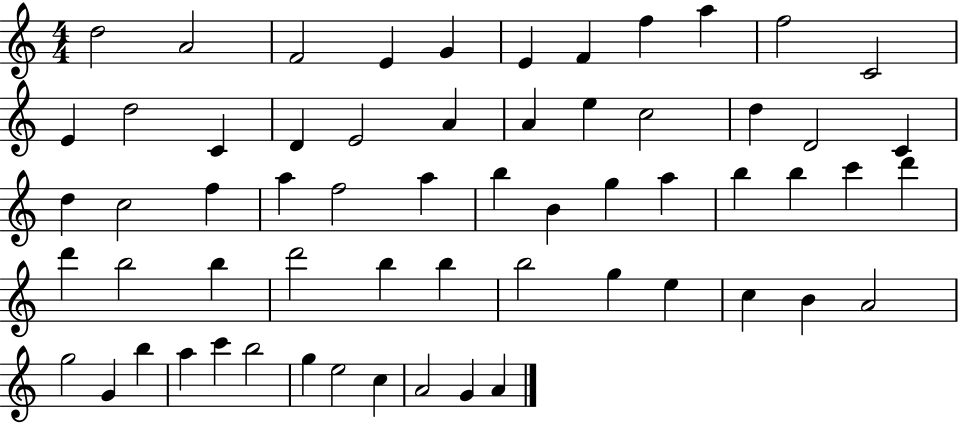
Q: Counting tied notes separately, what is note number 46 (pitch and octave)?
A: E5